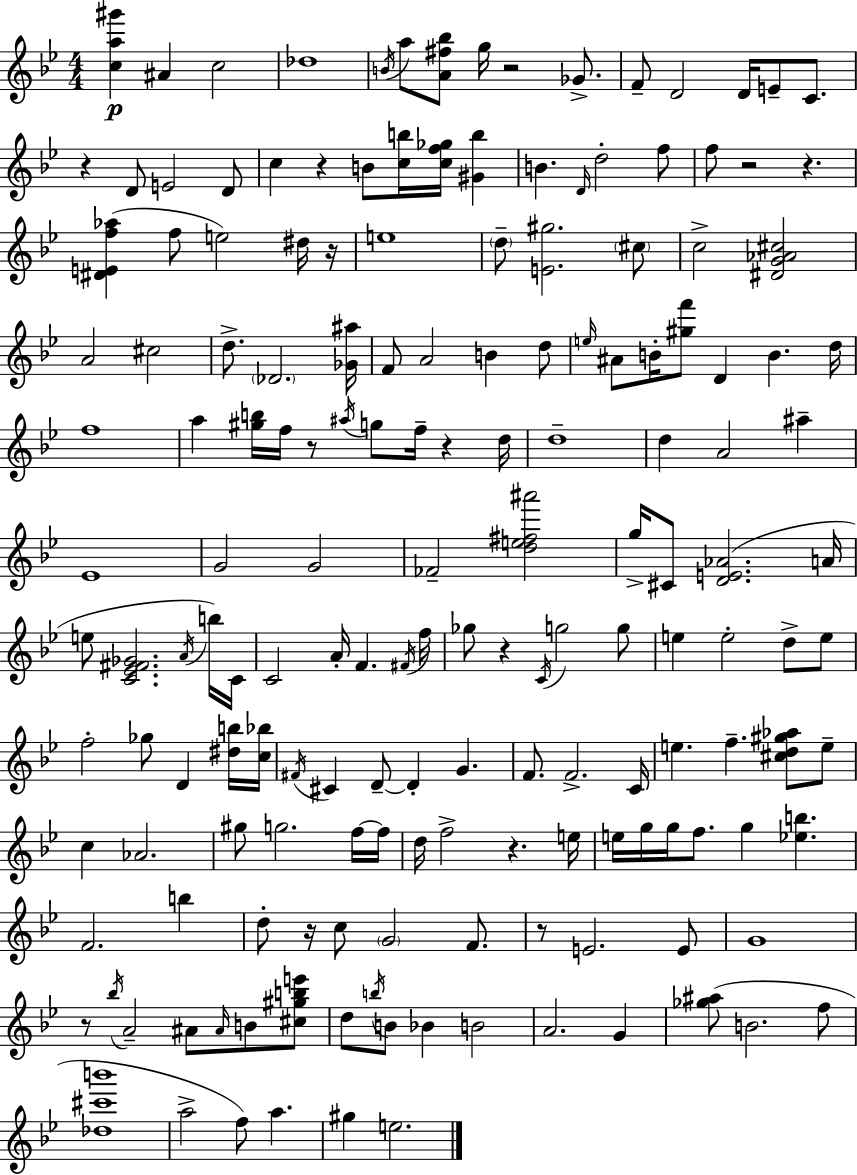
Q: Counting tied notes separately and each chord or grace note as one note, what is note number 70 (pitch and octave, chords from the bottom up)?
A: [D5,E5,F#5,A#6]